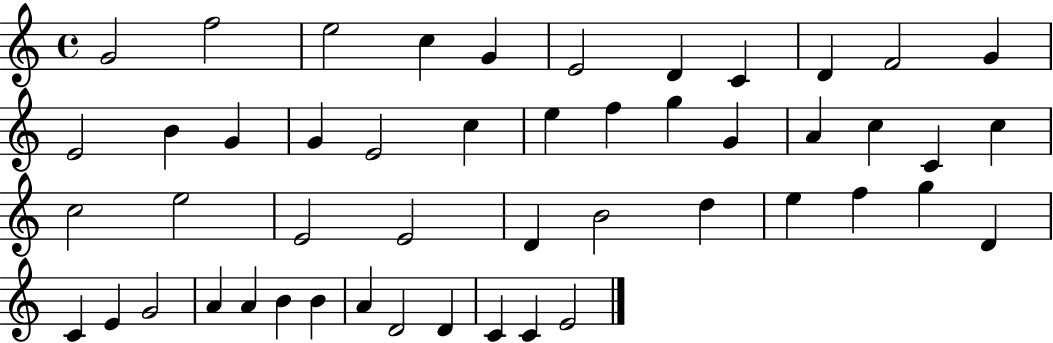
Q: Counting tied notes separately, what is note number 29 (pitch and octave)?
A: E4